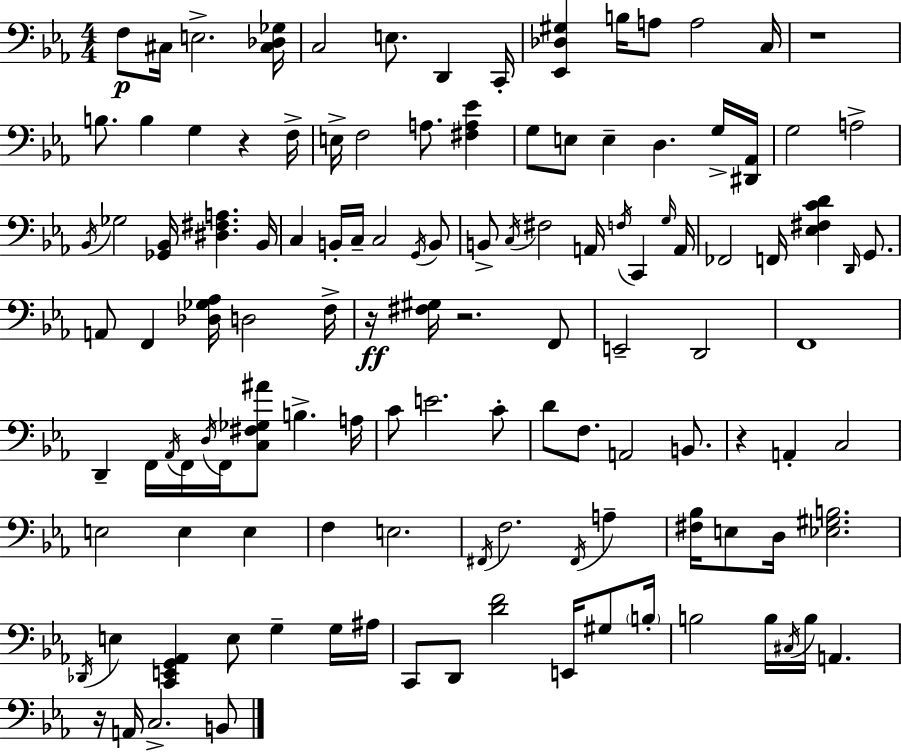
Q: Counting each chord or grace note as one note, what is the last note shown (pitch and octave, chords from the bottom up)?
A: B2